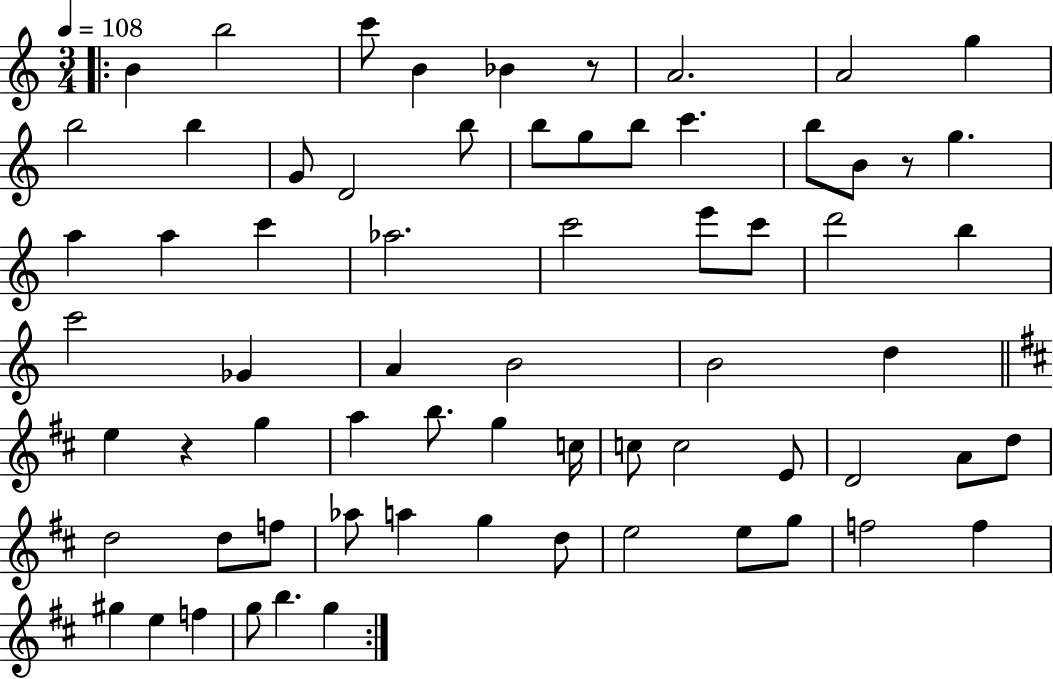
X:1
T:
M:3/4
L:1/8
Q:1/4=108
K:C
|: B2 b4 | c' B2 _B2 z | A6 | A4 g2 |
b4 b2 | G D4 b | b g b c'3 | b B z g3 |
a2 a2 c'2 | _a6 | c'4 e' c' | d'4 b2 |
c'4 _G2 | A2 B4 | B4 d2 ||
K:D
e2 z2 g2 | a2 b3/2 g2 =c/2 | =c =c4 E | D4 A d |
d4 d =f | _a =a2 g2 d | e4 e g | =f4 =f2 |
^g2 e2 =f2 | g b3 g2 :|